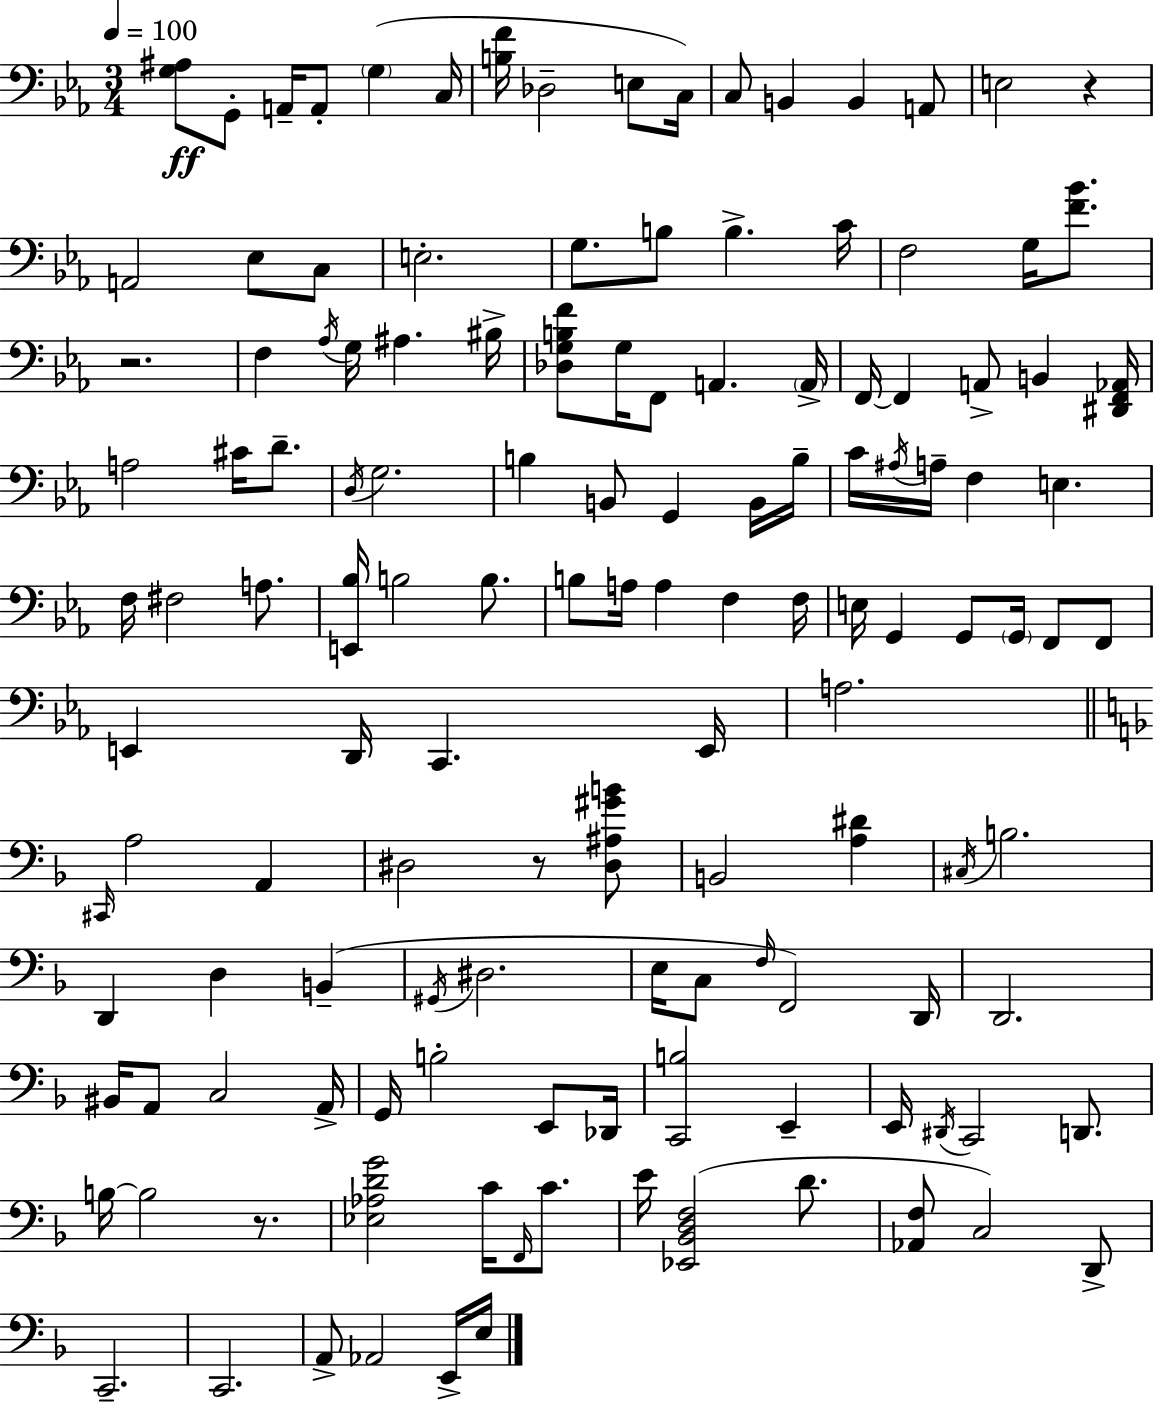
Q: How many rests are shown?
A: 4